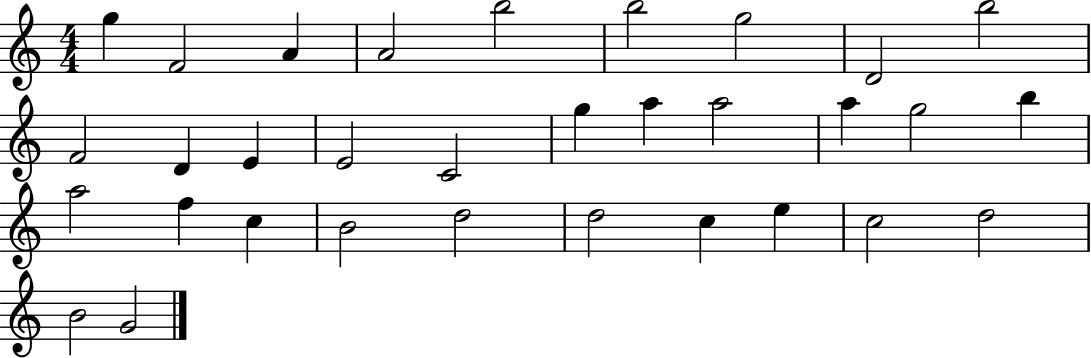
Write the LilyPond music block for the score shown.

{
  \clef treble
  \numericTimeSignature
  \time 4/4
  \key c \major
  g''4 f'2 a'4 | a'2 b''2 | b''2 g''2 | d'2 b''2 | \break f'2 d'4 e'4 | e'2 c'2 | g''4 a''4 a''2 | a''4 g''2 b''4 | \break a''2 f''4 c''4 | b'2 d''2 | d''2 c''4 e''4 | c''2 d''2 | \break b'2 g'2 | \bar "|."
}